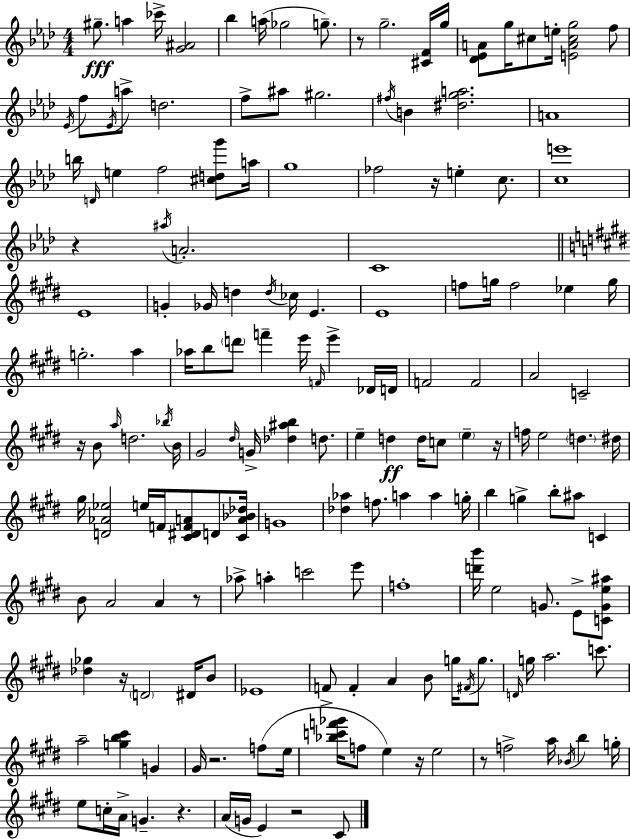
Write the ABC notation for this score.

X:1
T:
M:4/4
L:1/8
K:Ab
!fff!!tenuto!^g3/2 =a2 !accent!_c'/2 [=G^A]4 | b2 (=a/2 _g4 !tenuto!=g3/2) | z !tenuto!g6 [^CF]/2 g/2 | [DE=A] g/2 ^c .=e/2 [=E=A^cg]4 f |
{/E/2} f {/E/2} !accent!=a =d6 | !accent!f ^a ^g6 | {/^f/2} =B2 [^dg=a]6 | =A8 |
=b/2 {=D/2} =e2 f4 [^c=dg'] =a/2 | g8 | _f4 z/2 .=e2 c3/2 | [c=e']8 |
z2 {/^a/2} .=A6 | C8 ||
K:E
E8 | .=G2 _G/2 =d2 {/=d/2} _c/2 E3 | E8 | =f =g/2 =f4 _e2 =g/2 |
.=g6 a2 | _a/2 b =d' !tenuto!=f'2 e'/2 {=F/2} !accent!e'2 _D/2 =D/2 | =F4 =F4 | A4 !tenuto!=C4 |
z/2 B {a/2} =d6 {/_b/2} =B/2 | G4 {d/2} !accent!=G/2 [_d^ab]2 =d3/2 | !tenuto!e2 !ff!=d2 =d/2 =c !tenuto!e2 z/2 | =f/2 e4 =d3 ^d/2 |
g/2 [=D_A_e]4 =e/2 =F/2 [C^D=F=A] =D [C=A_B_d]/2 | =G8 | [_d_a]2 =f3/2 =a2 =a2 .=g/2 | b2 !accent!=g2 .b ^a =C2 |
B A4 A2 z | !accent!_a .=a2 =c'4 e' | .=f8 | [=d'b']/2 e4 =G3/2 !accent!E [=C=Ge^a] |
[_d_g]2 z/2 =D4 ^D/2 B | _E8 | !accent!=F .=F2 A2 B =g/2 {/^F/2} =g3/2 | {=D/2} =g/2 a6 =c'3/2 |
!tenuto!a4 [=gbc']2 =G2 | G/2 z6 (=f e/2 | [_b=c'=f'_g']/2 =f e2) z/2 e4 | z !accent!=f4 a/2 {/_B/2} =b2 .=g/2 |
e .=c/2 !accent!A/2 !tenuto!=G3 z3 | (A/2 =G/2 E2) z4 C |]